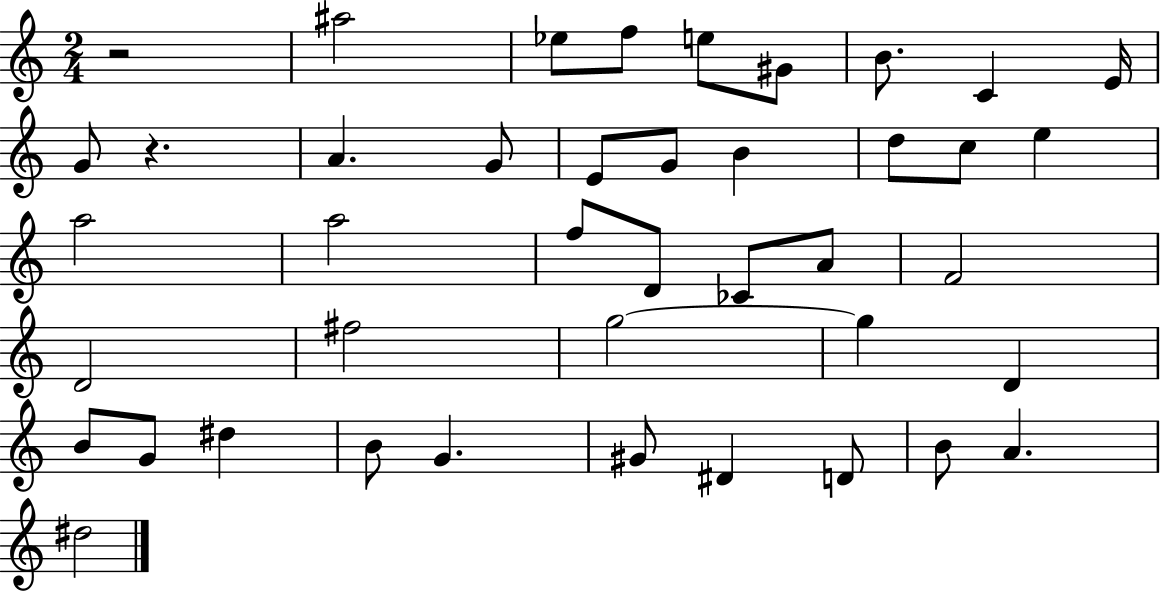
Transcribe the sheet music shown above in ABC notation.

X:1
T:
M:2/4
L:1/8
K:C
z4 | ^a4 | _e f =e ^G | B3/2 C2 E/2 |
G z3 | A3 G | E G B2 | d c e2 |
a4 | a4 | f D _C A | F4 |
D4 | ^f4 | g4- | g2 D2 |
B G ^d2 | B G3 | ^G ^D2 =D | B A3 |
^d4 |]